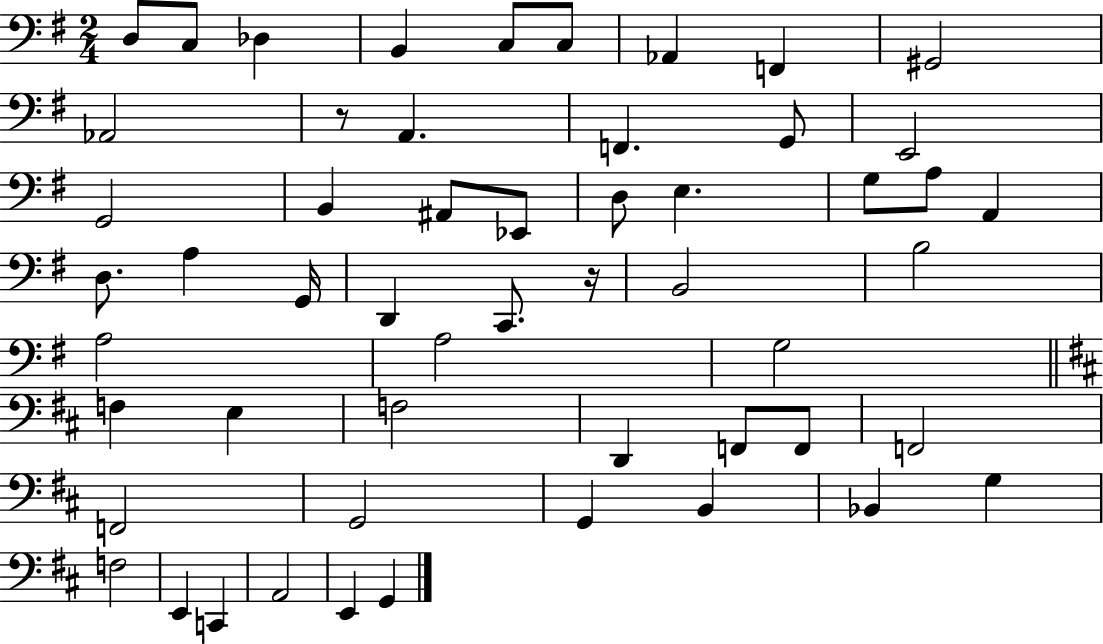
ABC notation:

X:1
T:
M:2/4
L:1/8
K:G clef=bass
D, C, _D,2 | B,,2 C, C, | _A,,2 =F,,2 | ^G,,4 |
_A,,4 | z A,,3 | =F,,3 G,, | E,,4 |
G,,4 | B,,2 ^A,, _E,, | D, E,3 | G, A, A,,2 |
D,3/2 A,2 G,,/2 | D,,2 C,,3/2 z/2 | B,,4 | B,4 |
A,4 | A,4 | G,4 ||
K:Bm clef=bass
=F,2 E,2 | =F,4 | D,,2 =F,, =F,, | =F,,4 |
=F,,4 | G,,4 | G,,2 B,,2 | _B,,2 G,2 |
=F,4 | E,,2 =C,,2 | A,,4 | E,,2 G,,2 |]